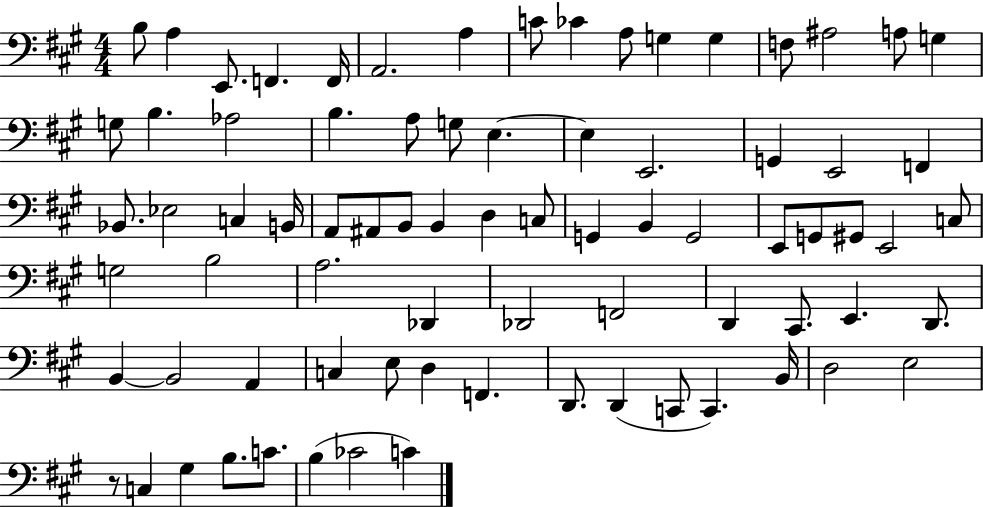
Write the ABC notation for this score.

X:1
T:
M:4/4
L:1/8
K:A clef=bass
B, A,2 E,,3/2 =F,,3 =F,,/2 | A,,6 A,2 | =C _C2 A, =G,2 =G,2 | =F, ^A,4 =A, =G,2 |
=G, B,3 _A,4 | B,3 A, =G, E,3- | E,2 E,,6 | =G,,2 E,,4 =F,,2 |
_B,,3/2 _E,4 =C,2 =B,,/2 | A,, ^A,, B,, B,,2 D,2 =C, | =G,,2 B,,2 =G,,4 | E,, =G,, ^G,, E,,4 =C, |
=G,4 B,4 | A,6 _D,,2 | _D,,4 =F,,4 | D,,2 C,,3/2 E,,3 D,,3/2 |
B,,2- B,,4 A,,2 | =C,2 E, D,2 =F,,3 | D,,3/2 (D,,2 =C,, =C,,3) B,,/2 | D,4 E,4 |
z =C,2 G,2 B,3/2 =C3/2 | (B,2 _C4 =C2) |]